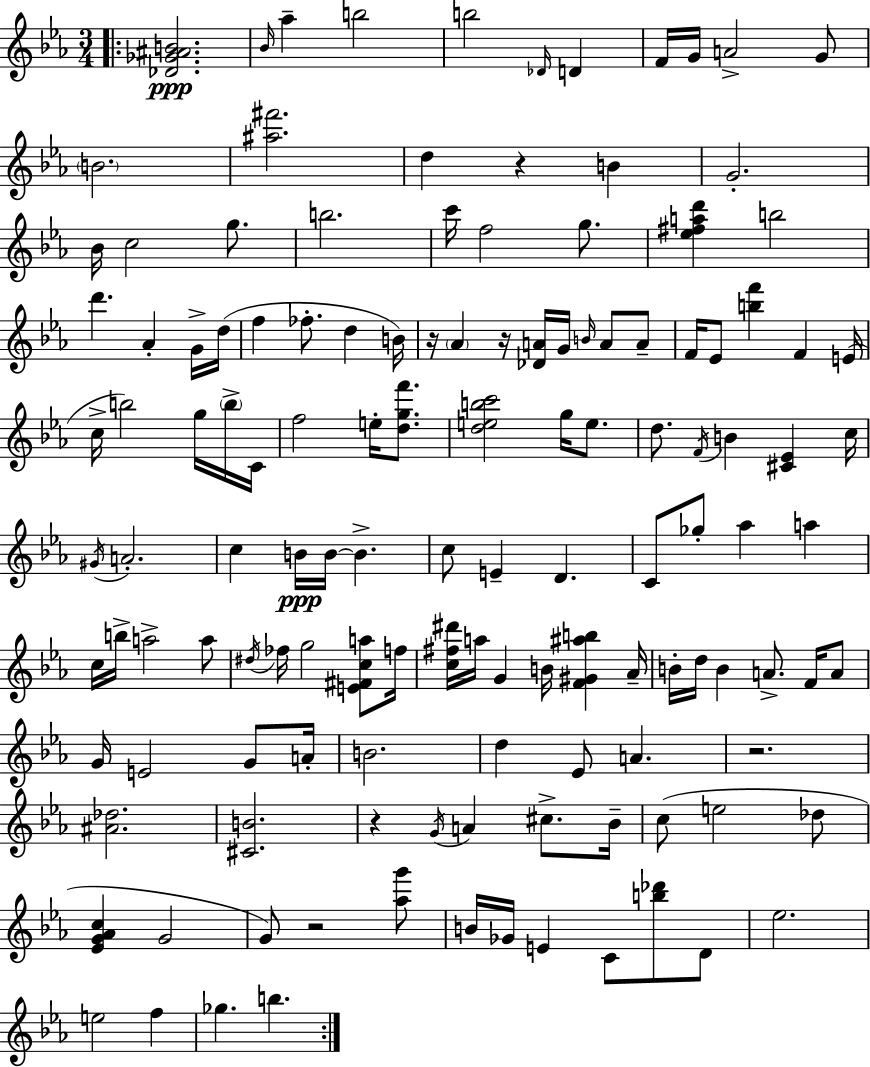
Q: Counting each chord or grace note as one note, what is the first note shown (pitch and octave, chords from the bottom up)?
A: [Db4,Gb4,A#4,B4]